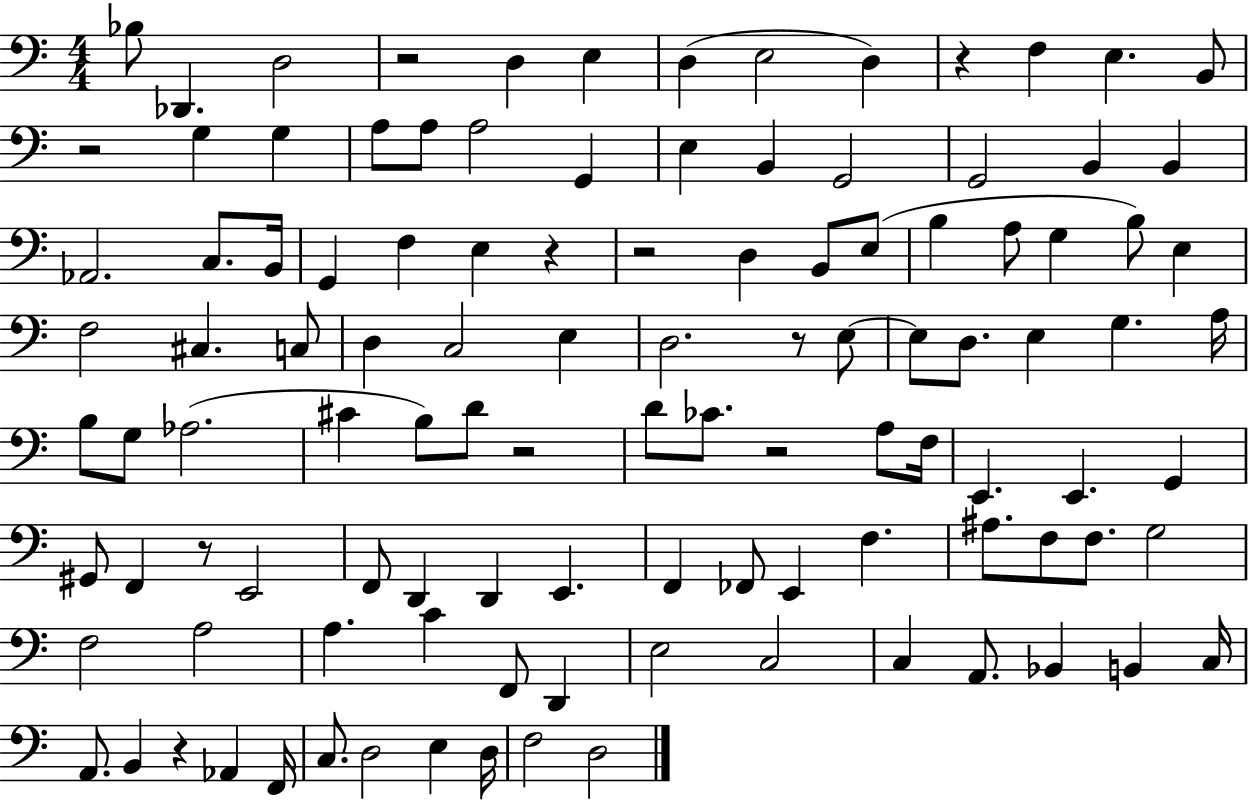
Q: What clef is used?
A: bass